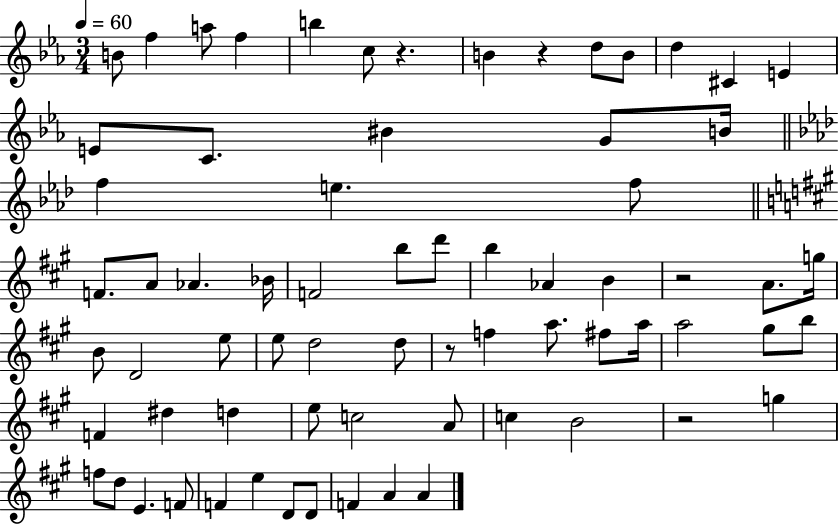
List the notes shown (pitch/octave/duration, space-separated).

B4/e F5/q A5/e F5/q B5/q C5/e R/q. B4/q R/q D5/e B4/e D5/q C#4/q E4/q E4/e C4/e. B#4/q G4/e B4/s F5/q E5/q. F5/e F4/e. A4/e Ab4/q. Bb4/s F4/h B5/e D6/e B5/q Ab4/q B4/q R/h A4/e. G5/s B4/e D4/h E5/e E5/e D5/h D5/e R/e F5/q A5/e. F#5/e A5/s A5/h G#5/e B5/e F4/q D#5/q D5/q E5/e C5/h A4/e C5/q B4/h R/h G5/q F5/e D5/e E4/q. F4/e F4/q E5/q D4/e D4/e F4/q A4/q A4/q